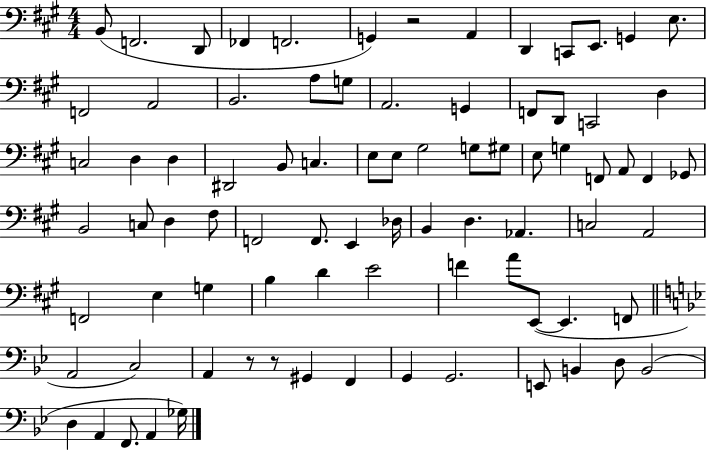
{
  \clef bass
  \numericTimeSignature
  \time 4/4
  \key a \major
  b,8( f,2. d,8 | fes,4 f,2. | g,4) r2 a,4 | d,4 c,8 e,8. g,4 e8. | \break f,2 a,2 | b,2. a8 g8 | a,2. g,4 | f,8 d,8 c,2 d4 | \break c2 d4 d4 | dis,2 b,8 c4. | e8 e8 gis2 g8 gis8 | e8 g4 f,8 a,8 f,4 ges,8 | \break b,2 c8 d4 fis8 | f,2 f,8. e,4 des16 | b,4 d4. aes,4. | c2 a,2 | \break f,2 e4 g4 | b4 d'4 e'2 | f'4 a'8 e,8~( e,4. f,8 | \bar "||" \break \key bes \major a,2 c2) | a,4 r8 r8 gis,4 f,4 | g,4 g,2. | e,8 b,4 d8 b,2( | \break d4 a,4 f,8. a,4 ges16) | \bar "|."
}